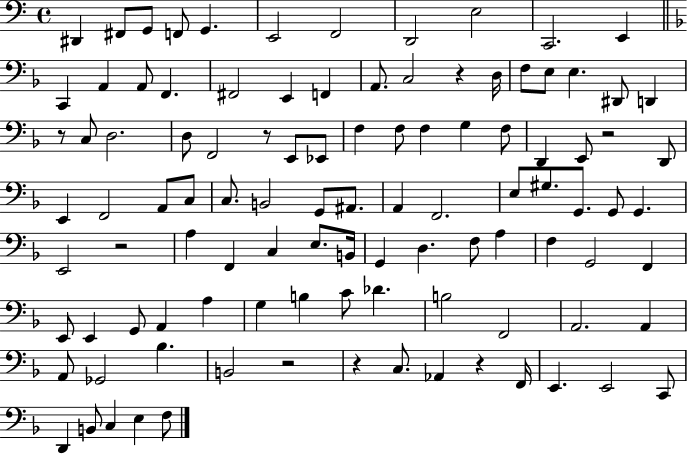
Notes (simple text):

D#2/q F#2/e G2/e F2/e G2/q. E2/h F2/h D2/h E3/h C2/h. E2/q C2/q A2/q A2/e F2/q. F#2/h E2/q F2/q A2/e. C3/h R/q D3/s F3/e E3/e E3/q. D#2/e D2/q R/e C3/e D3/h. D3/e F2/h R/e E2/e Eb2/e F3/q F3/e F3/q G3/q F3/e D2/q E2/e R/h D2/e E2/q F2/h A2/e C3/e C3/e. B2/h G2/e A#2/e. A2/q F2/h. E3/e G#3/e. G2/e. G2/e G2/q. E2/h R/h A3/q F2/q C3/q E3/e. B2/s G2/q D3/q. F3/e A3/q F3/q G2/h F2/q E2/e E2/q G2/e A2/q A3/q G3/q B3/q C4/e Db4/q. B3/h F2/h A2/h. A2/q A2/e Gb2/h Bb3/q. B2/h R/h R/q C3/e. Ab2/q R/q F2/s E2/q. E2/h C2/e D2/q B2/e C3/q E3/q F3/e